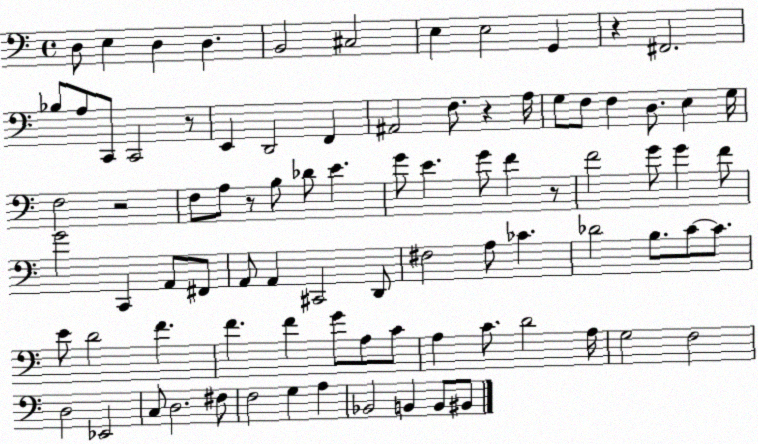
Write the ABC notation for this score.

X:1
T:
M:C
L:1/8
K:C clef=bass
D, E,2 D,2 D,3 | B,,4 ^C,4 | E,2 E,4 G,,2 | z2 ^F,,6 |
_B, A, C,, C,,4 z | E,,2 D,,4 F,,2 | ^A,,4 F,3/2 z2 =A,/2 | G, F, F,2 D,3/2 E,2 G,/2 |
F,4 z4 | F, A, z B, _D E3 | G E3 G F2 z | F4 G G2 F |
G4 C,,2 A,, ^F,, | A,, A,,2 ^C,,4 D,, | ^F,4 A, _C3 | _D4 B,3/2 C- C3/2 |
E D4 F3 | F3 F2 G A, C | A,2 C3/2 D4 A,/2 | G,4 F,4 |
D,4 _E,,4 | C, D,6 ^F, | F,4 G,2 A,2 | _B,,4 =B,,2 =B,, ^B,, |]